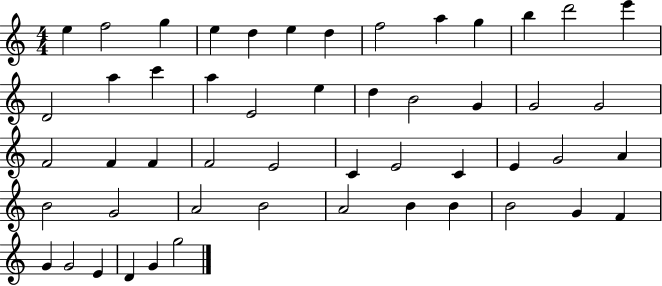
E5/q F5/h G5/q E5/q D5/q E5/q D5/q F5/h A5/q G5/q B5/q D6/h E6/q D4/h A5/q C6/q A5/q E4/h E5/q D5/q B4/h G4/q G4/h G4/h F4/h F4/q F4/q F4/h E4/h C4/q E4/h C4/q E4/q G4/h A4/q B4/h G4/h A4/h B4/h A4/h B4/q B4/q B4/h G4/q F4/q G4/q G4/h E4/q D4/q G4/q G5/h